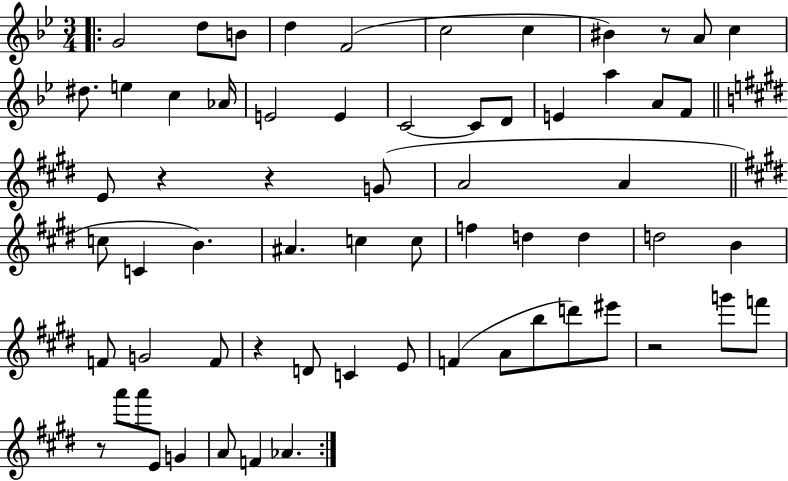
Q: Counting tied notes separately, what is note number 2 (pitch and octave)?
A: D5